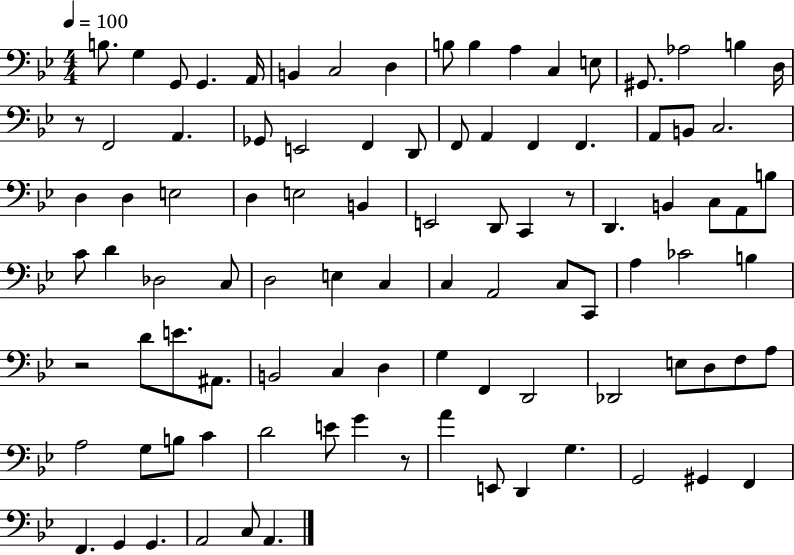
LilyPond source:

{
  \clef bass
  \numericTimeSignature
  \time 4/4
  \key bes \major
  \tempo 4 = 100
  b8. g4 g,8 g,4. a,16 | b,4 c2 d4 | b8 b4 a4 c4 e8 | gis,8. aes2 b4 d16 | \break r8 f,2 a,4. | ges,8 e,2 f,4 d,8 | f,8 a,4 f,4 f,4. | a,8 b,8 c2. | \break d4 d4 e2 | d4 e2 b,4 | e,2 d,8 c,4 r8 | d,4. b,4 c8 a,8 b8 | \break c'8 d'4 des2 c8 | d2 e4 c4 | c4 a,2 c8 c,8 | a4 ces'2 b4 | \break r2 d'8 e'8. ais,8. | b,2 c4 d4 | g4 f,4 d,2 | des,2 e8 d8 f8 a8 | \break a2 g8 b8 c'4 | d'2 e'8 g'4 r8 | a'4 e,8 d,4 g4. | g,2 gis,4 f,4 | \break f,4. g,4 g,4. | a,2 c8 a,4. | \bar "|."
}